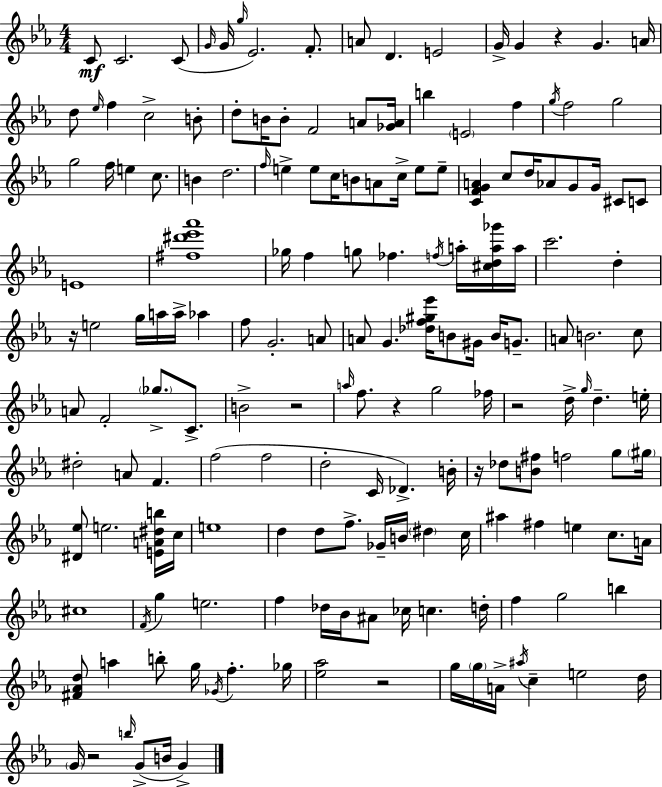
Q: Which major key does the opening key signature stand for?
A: Eb major